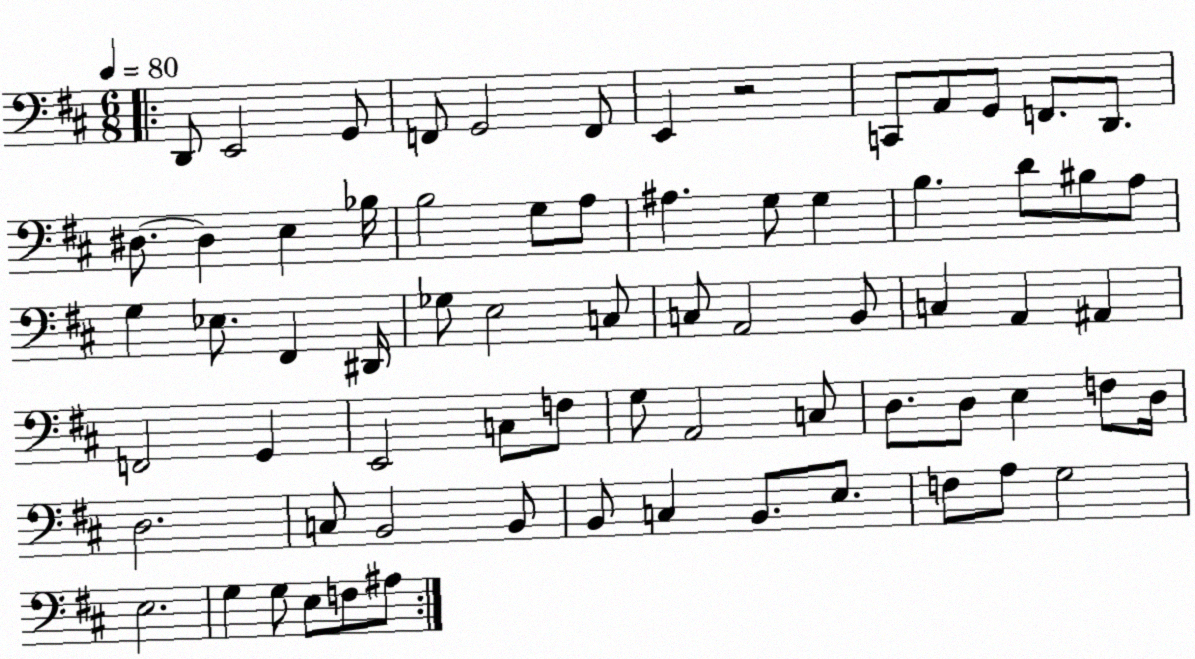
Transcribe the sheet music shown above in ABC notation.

X:1
T:
M:6/8
L:1/8
Q:1/4=80
K:D clef=bass
|: D,, E,,4 G,, | =F,, G,,4 =F,, | E,,2 z4 | =C,, A,, G,, =F,,3/2 D,,3/2 |
^D,3/2- ^D,2 E,2 _B,/2 | B,4 G, A, | ^A,3 G, G,2 | B,3 D ^B, A, |
G,2 _E,3/2 F,,2 ^D,,/2 | _G, E,4 =C, | =C, A,,4 B,, | =C,2 A,,2 ^A,,2 |
=F,,4 G,,2 | E,,4 =C, =F, | G, A,,4 =C, | D,3/2 D, E,2 =F, D,/2 |
D,6 | =C, B,,4 B,, | B,, =C,2 B,,3/2 E,3/2 | =F, A, G,4 |
E,6 | G,2 G, E, =F, ^A, :|